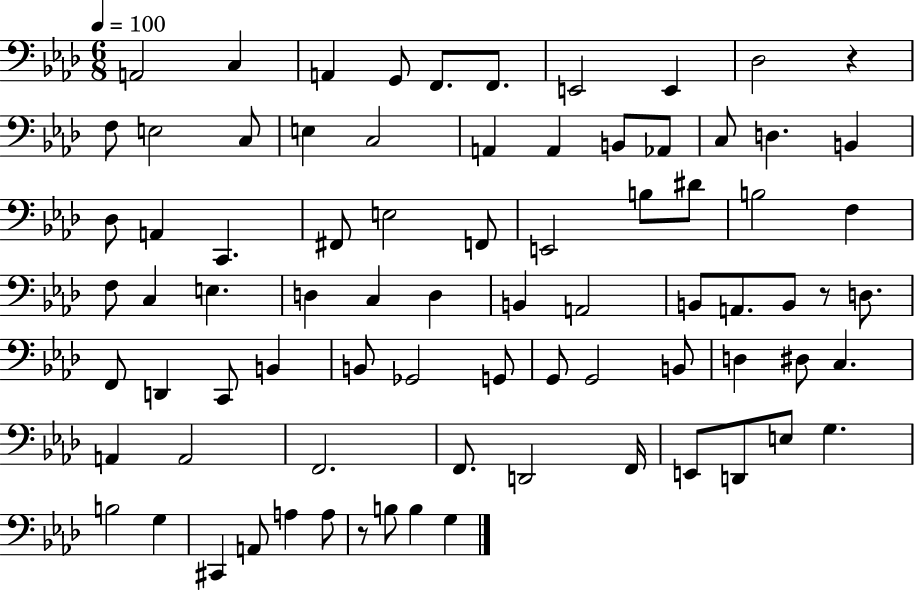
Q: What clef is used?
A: bass